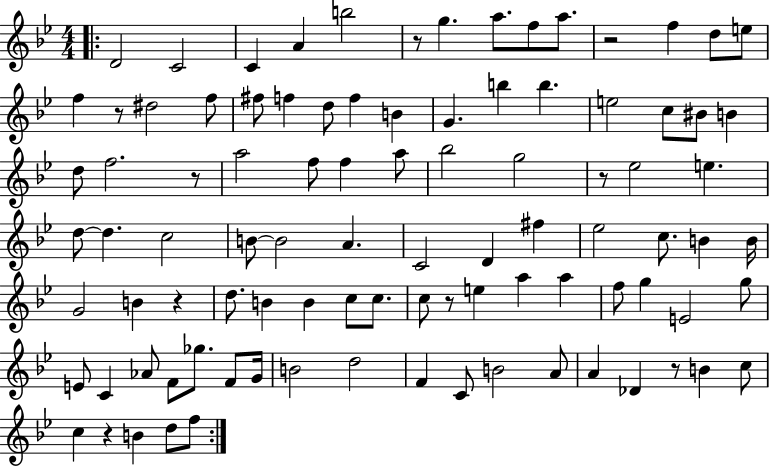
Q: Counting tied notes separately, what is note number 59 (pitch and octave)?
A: E5